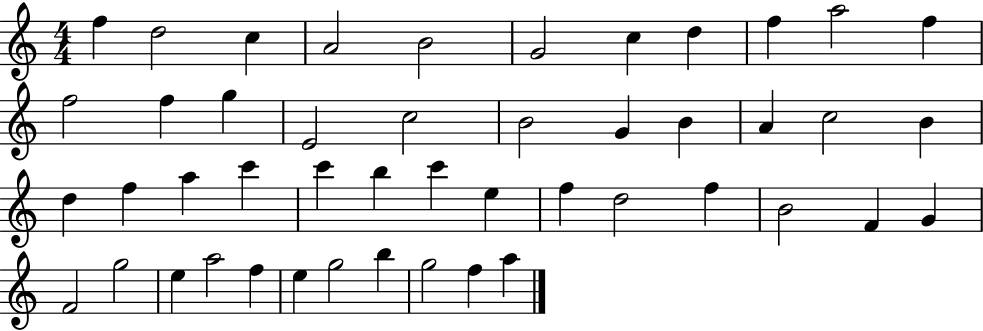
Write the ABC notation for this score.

X:1
T:
M:4/4
L:1/8
K:C
f2 d4 c2 | A4 B4 | G4 c2 d2 | f2 a4 f2 |
f4 f2 g2 | E4 c4 | B4 G2 B2 | A2 c4 B2 |
d2 f2 a2 c'2 | c'2 b2 c'2 e2 | f2 d4 f2 | B4 F2 G2 |
F4 g4 | e2 a4 f2 | e2 g4 b2 | g4 f2 a2 |]